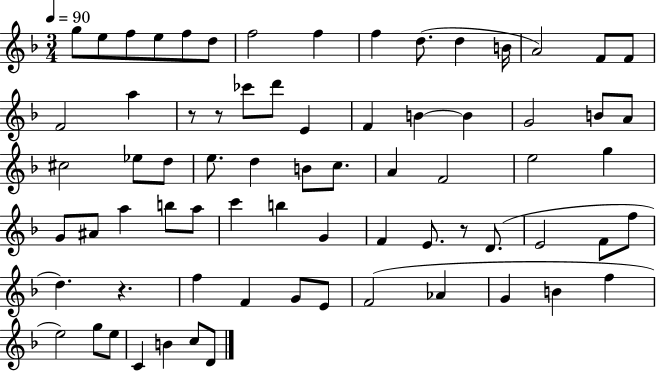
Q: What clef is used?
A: treble